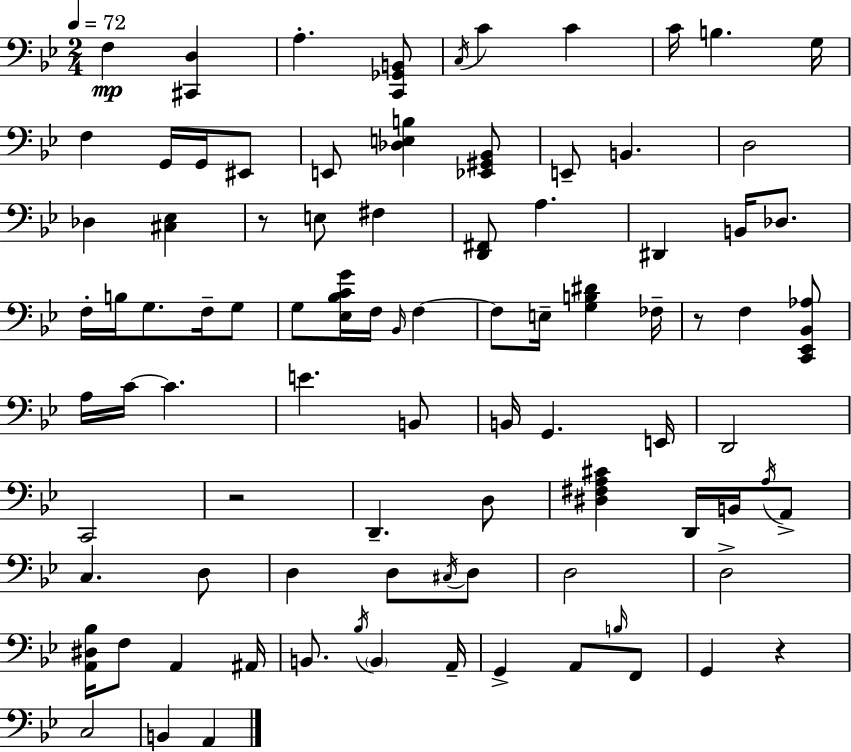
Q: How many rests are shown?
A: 4